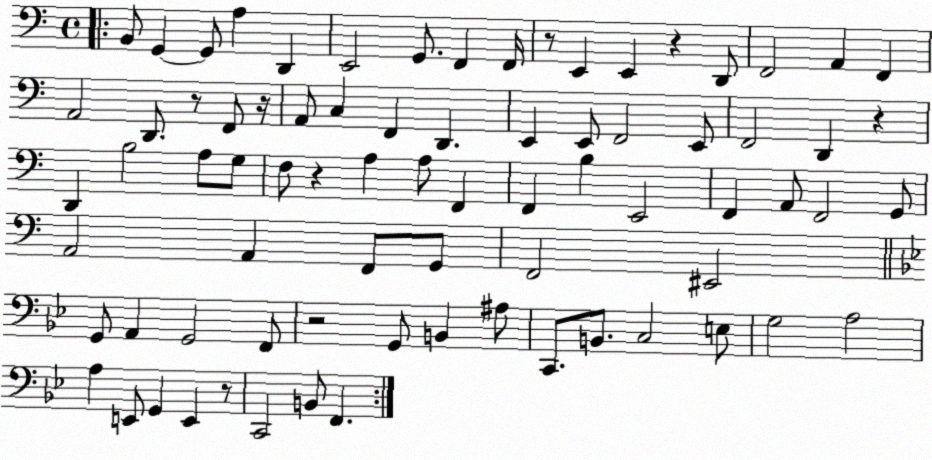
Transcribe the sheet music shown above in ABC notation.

X:1
T:
M:C
L:1/8
K:C clef=bass
|: B,, G,,2- G,, A,2 D,,2 | E,,4 G,,3/2 F,,2 F,,/2 | z E,,2 E,,2 z2 D,, | F,,4 A,,2 F,,2 |
A,,4 D,,3/2 z F,, z/2 | A,, C,2 F,,2 D,,3 | E,,2 E,, F,,4 E,, | F,,4 D,,2 z2 |
D,,2 B,4 A, G, | F, z2 A,2 A, F,,2 | F,,2 B,2 E,,4 | F,,2 A,, F,,4 G,, |
A,,4 A,,2 F,, G,, | F,,4 ^E,,4 ||
K:Bb clef=bass
G,, A,,2 G,,4 F,, | z4 G,, =B,,2 ^A, | C,,3/2 =B,,3/2 C,4 =E, | G,4 A,4 |
A,2 =E,, G,,2 =E,,2 z | C,,4 =B,, F,,3 :|